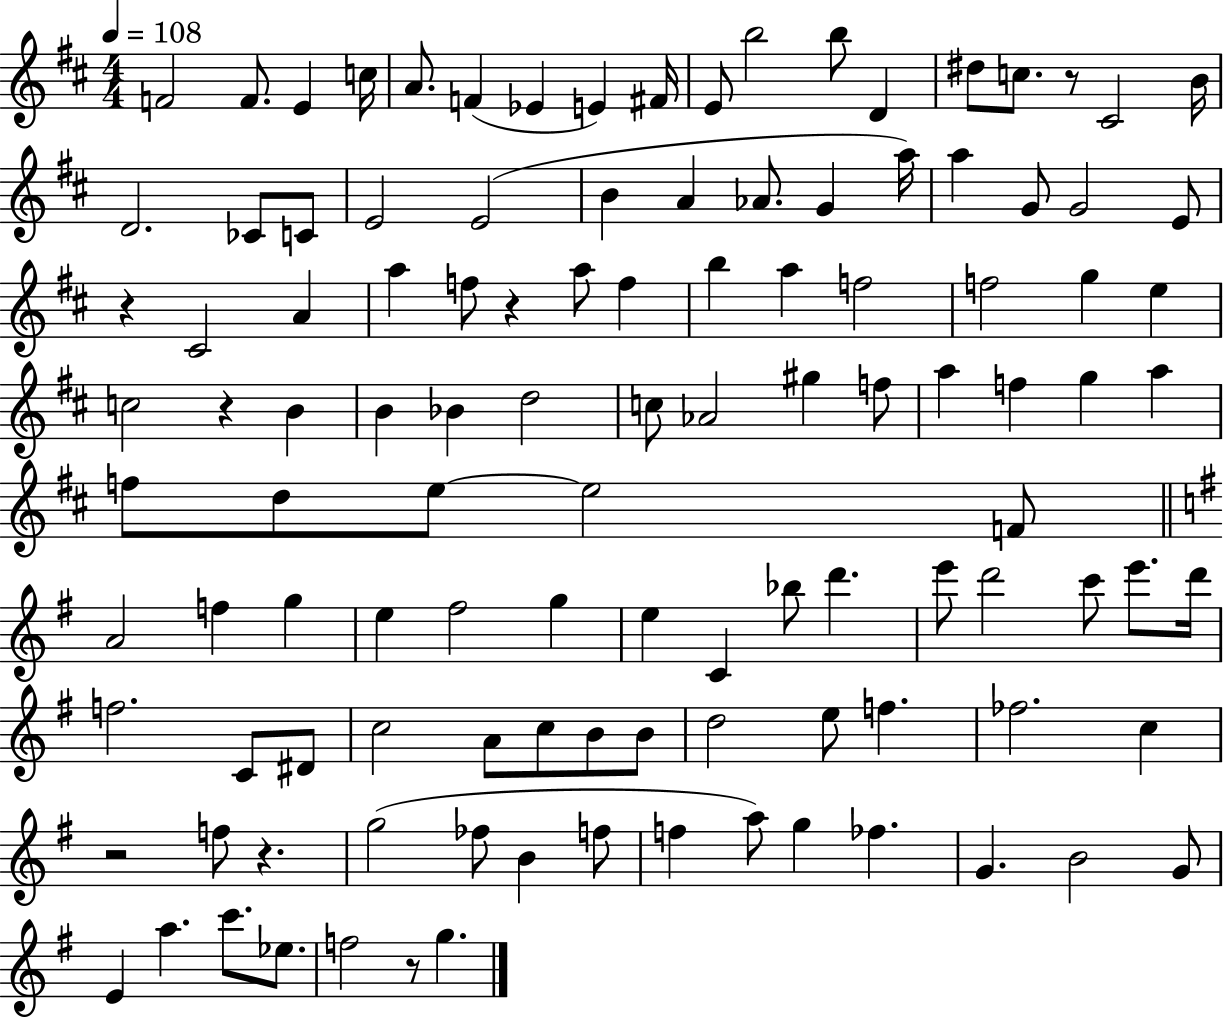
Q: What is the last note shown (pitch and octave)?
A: G5